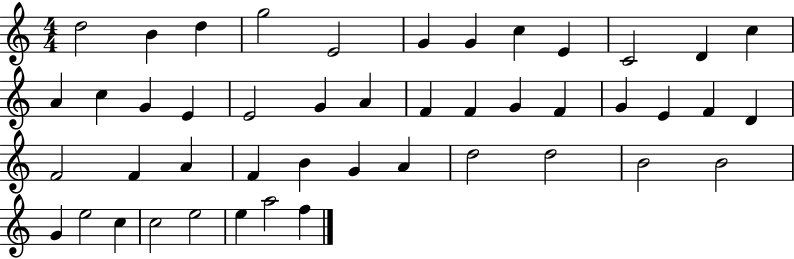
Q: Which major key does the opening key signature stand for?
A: C major